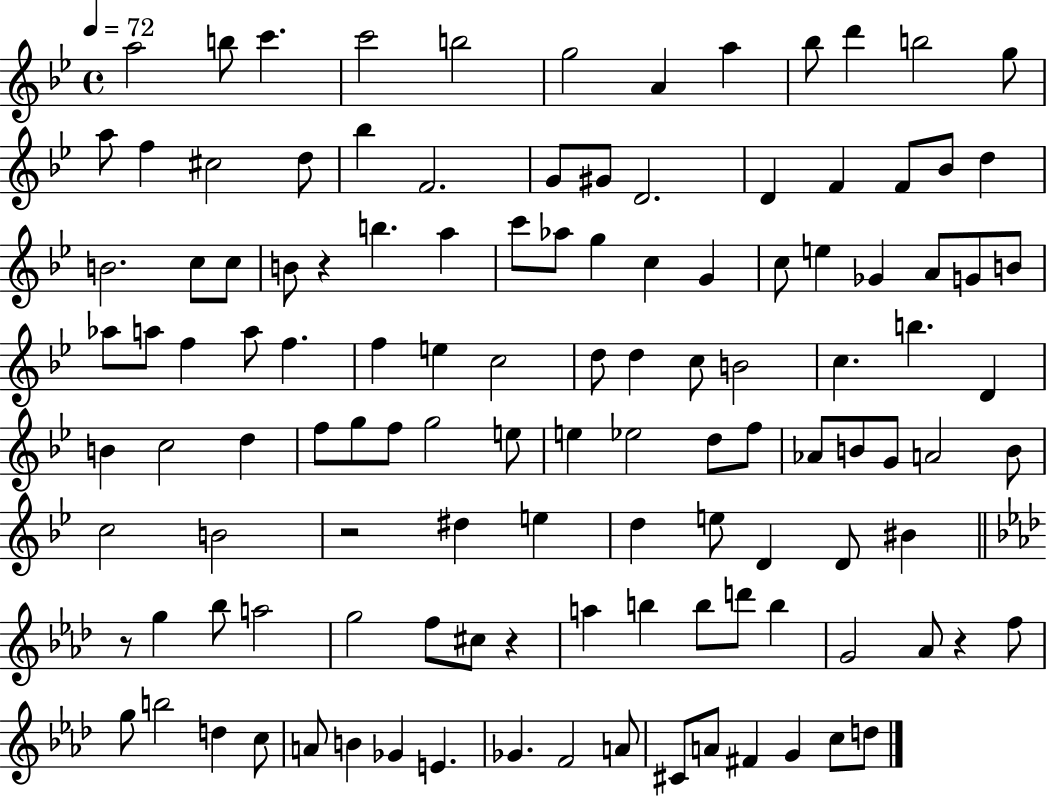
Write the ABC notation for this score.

X:1
T:
M:C
L:1/8
Q:1/4=72
K:Bb
a4 =b c'3 | c'4 =b4 | g4 A2 a2 | b d'2 =b4 g |
a f2 ^c4 d | b2 F6 | G ^G D6 | D2 F2 F B d2 |
=B6 c c | =B z2 =b3 a2 | c' _a g2 c2 G2 | c =e2 _G2 A =G =B |
_a =a f2 =a f3 | f2 =e2 c4 | d d2 c =B4 | c3 =b3 D2 |
=B2 c4 d2 | f g f g4 =e | =e2 _e4 d f | _A =B G =A4 =B |
c4 =B4 | z4 ^d2 =e2 | d2 =e D2 D ^B2 ||
K:Fm
z g2 b =a4 | g4 f ^c z2 | =a2 =b2 =b =d' =b2 | G4 A z2 f |
g =b4 =d2 c | =A =B2 _G2 =E3 | _G3 F4 =A | ^C =A ^F2 G2 =c =d |]